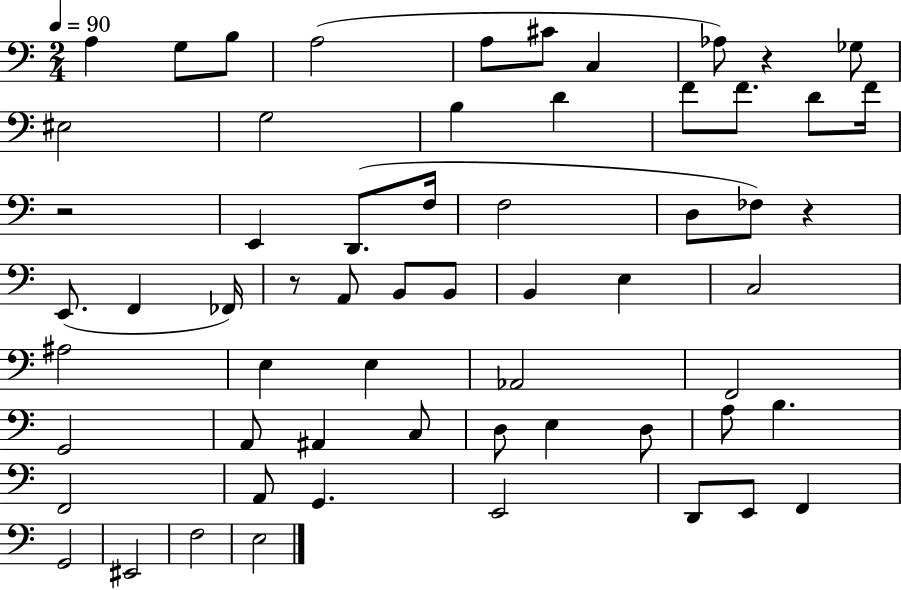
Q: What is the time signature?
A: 2/4